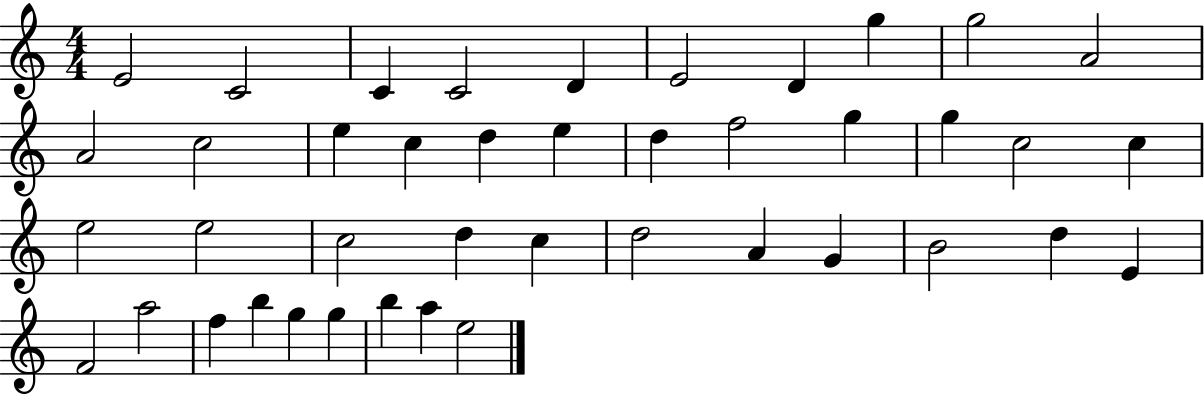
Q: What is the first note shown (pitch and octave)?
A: E4